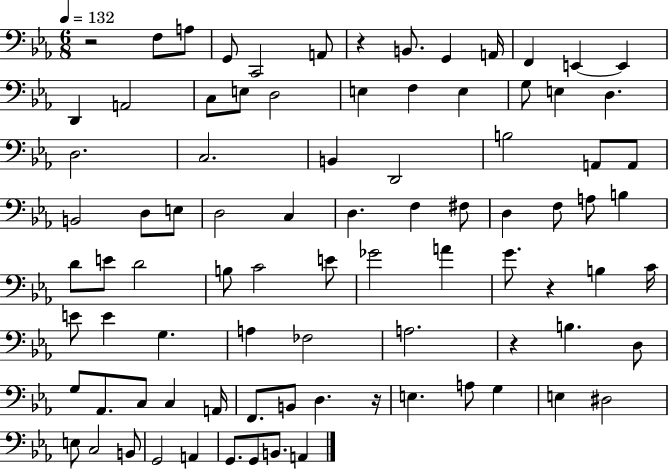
{
  \clef bass
  \numericTimeSignature
  \time 6/8
  \key ees \major
  \tempo 4 = 132
  r2 f8 a8 | g,8 c,2 a,8 | r4 b,8. g,4 a,16 | f,4 e,4~ e,4 | \break d,4 a,2 | c8 e8 d2 | e4 f4 e4 | g8 e4 d4. | \break d2. | c2. | b,4 d,2 | b2 a,8 a,8 | \break b,2 d8 e8 | d2 c4 | d4. f4 fis8 | d4 f8 a8 b4 | \break d'8 e'8 d'2 | b8 c'2 e'8 | ges'2 a'4 | g'8. r4 b4 c'16 | \break e'8 e'4 g4. | a4 fes2 | a2. | r4 b4. d8 | \break g8 aes,8. c8 c4 a,16 | f,8. b,8 d4. r16 | e4. a8 g4 | e4 dis2 | \break e8 c2 b,8 | g,2 a,4 | g,8. g,8 b,8. a,4 | \bar "|."
}